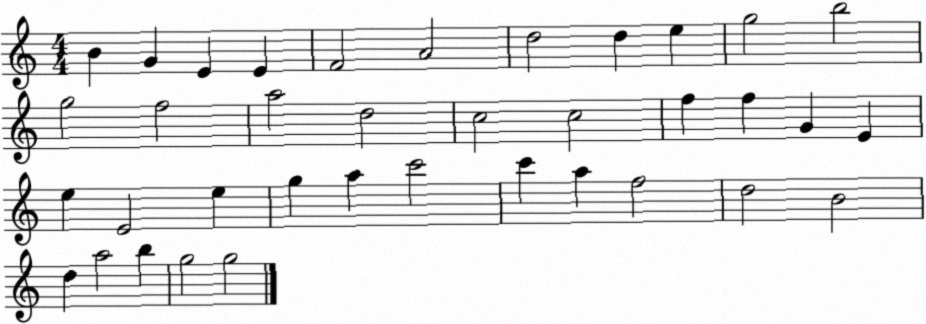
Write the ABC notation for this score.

X:1
T:
M:4/4
L:1/8
K:C
B2 G2 E2 E2 | F4 A4 | d4 d2 e2 | g4 b4 |
g4 f4 | a4 d4 | c4 c4 | f2 f2 G2 E2 |
e2 E4 e2 | g2 a2 c'4 | c'2 a2 f4 | d4 B4 |
d2 a4 b2 | g4 g4 |]